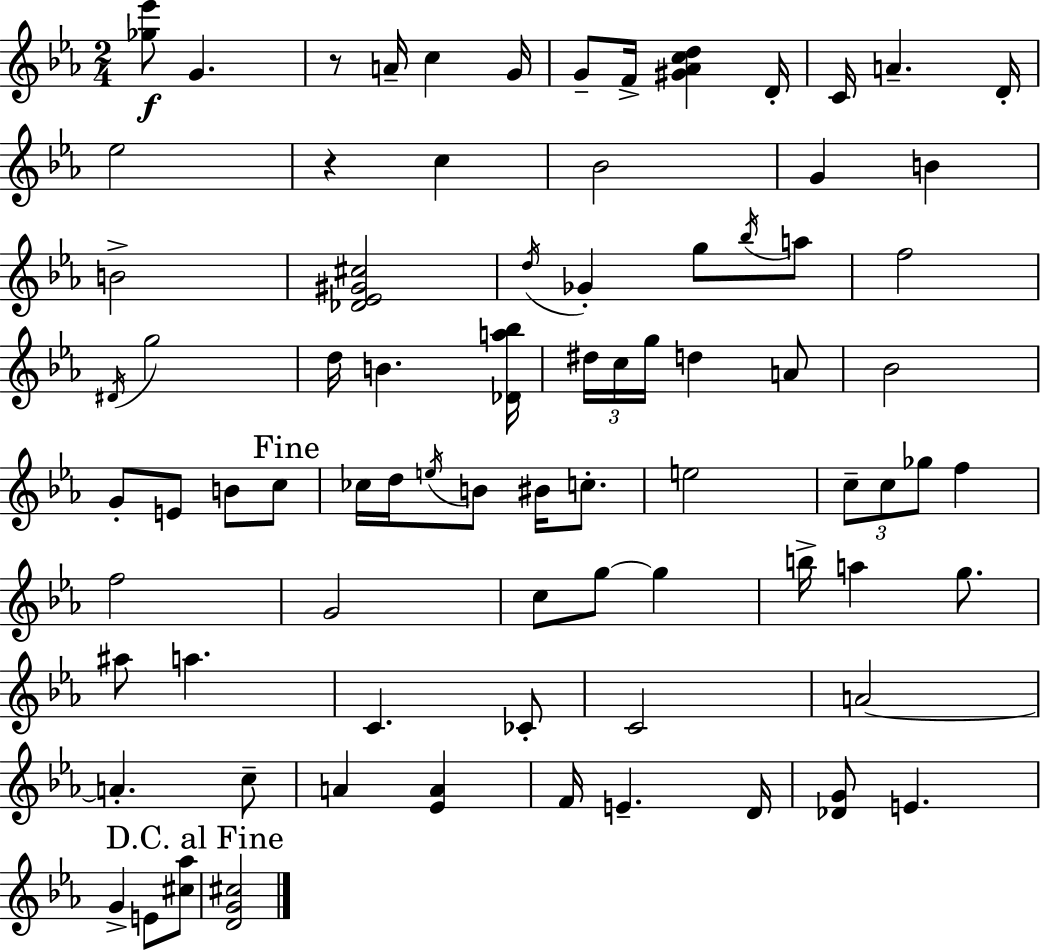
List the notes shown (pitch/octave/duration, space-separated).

[Gb5,Eb6]/e G4/q. R/e A4/s C5/q G4/s G4/e F4/s [G#4,Ab4,C5,D5]/q D4/s C4/s A4/q. D4/s Eb5/h R/q C5/q Bb4/h G4/q B4/q B4/h [Db4,Eb4,G#4,C#5]/h {D5/s} Gb4/q G5/e {Bb5/s} A5/e F5/h {D#4/s} G5/h D5/s B4/q. [Db4,A5,Bb5]/s 3(D#5/s C5/s G5/s) D5/q A4/e Bb4/h G4/e E4/e B4/e C5/e Cb5/s D5/s {E5/s} B4/e B#4/s C5/e. E5/h 3(C5/e C5/e Gb5/e) F5/q F5/h G4/h C5/e G5/e G5/q B5/s A5/q G5/e. A#5/e A5/q. C4/q. Cb4/e C4/h A4/h A4/q. C5/e A4/q [Eb4,A4]/q F4/s E4/q. D4/s [Db4,G4]/e E4/q. G4/q E4/e [C#5,Ab5]/e [D4,G4,C#5]/h